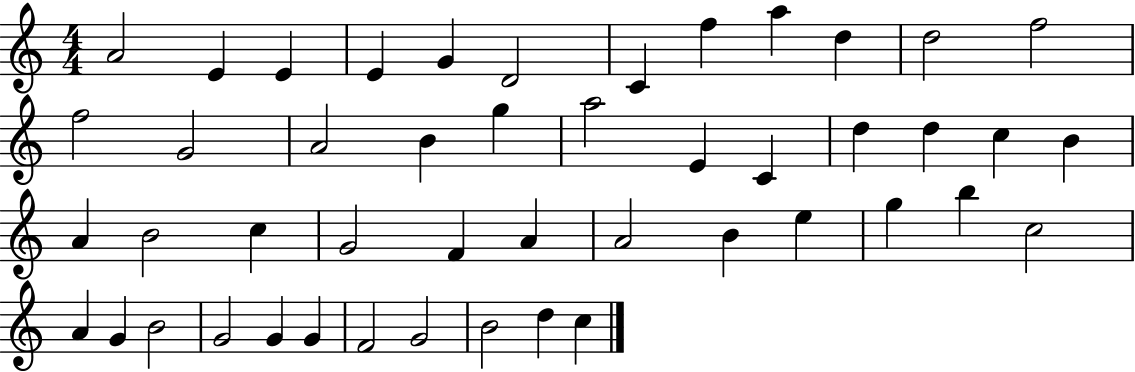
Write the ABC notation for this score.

X:1
T:
M:4/4
L:1/8
K:C
A4 E2 E2 | E2 G2 D4 | C2 f2 a2 d2 | d4 f4 |
f4 G4 | A4 B2 g2 | a4 E2 C2 | d2 d2 c2 B2 |
A2 B4 c2 | G4 F2 A2 | A4 B2 e2 | g2 b2 c4 |
A2 G2 B4 | G4 G2 G2 | F4 G4 | B4 d2 c2 |]